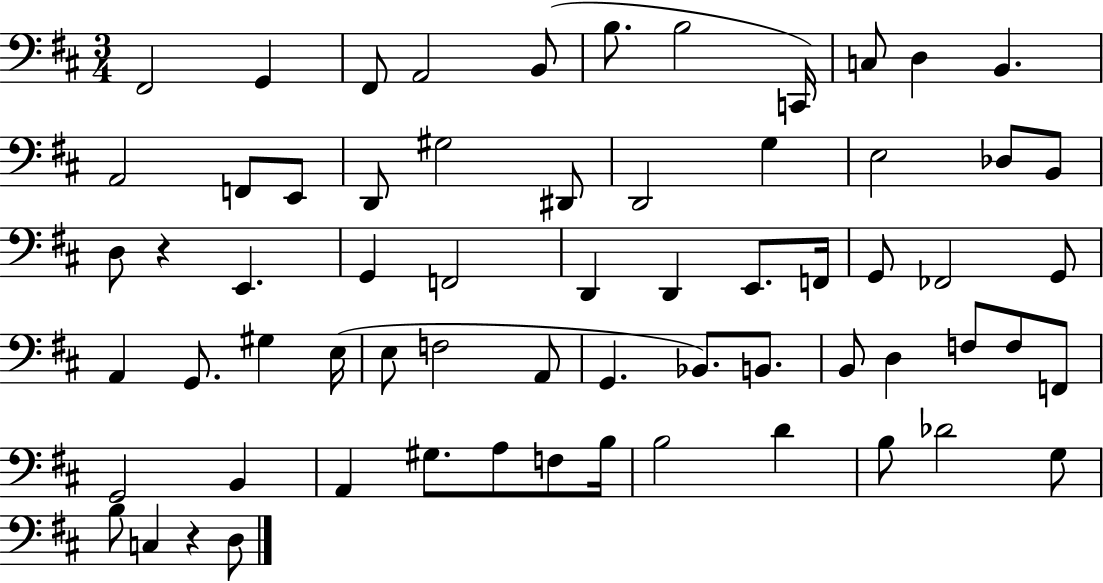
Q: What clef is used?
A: bass